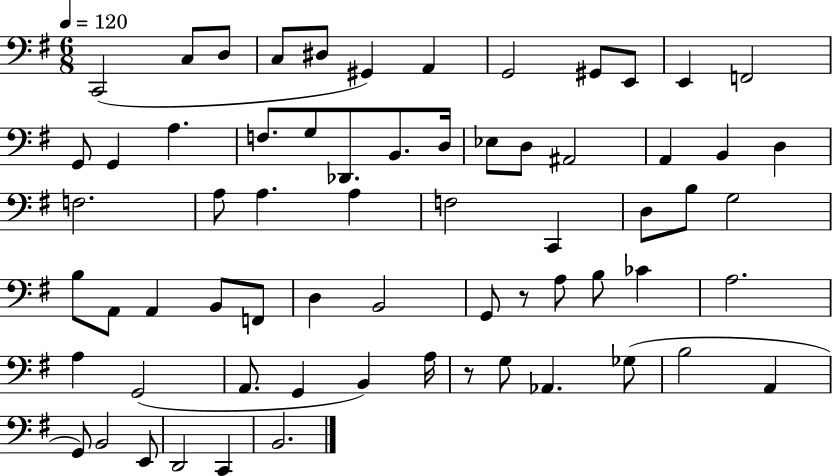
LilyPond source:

{
  \clef bass
  \numericTimeSignature
  \time 6/8
  \key g \major
  \tempo 4 = 120
  c,2( c8 d8 | c8 dis8 gis,4) a,4 | g,2 gis,8 e,8 | e,4 f,2 | \break g,8 g,4 a4. | f8. g8 des,8. b,8. d16 | ees8 d8 ais,2 | a,4 b,4 d4 | \break f2. | a8 a4. a4 | f2 c,4 | d8 b8 g2 | \break b8 a,8 a,4 b,8 f,8 | d4 b,2 | g,8 r8 a8 b8 ces'4 | a2. | \break a4 g,2( | a,8. g,4 b,4) a16 | r8 g8 aes,4. ges8( | b2 a,4 | \break g,8) b,2 e,8 | d,2 c,4 | b,2. | \bar "|."
}